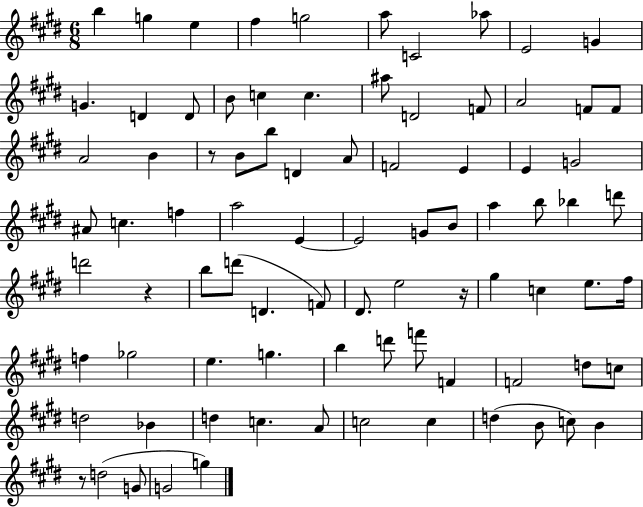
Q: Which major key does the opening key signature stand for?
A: E major